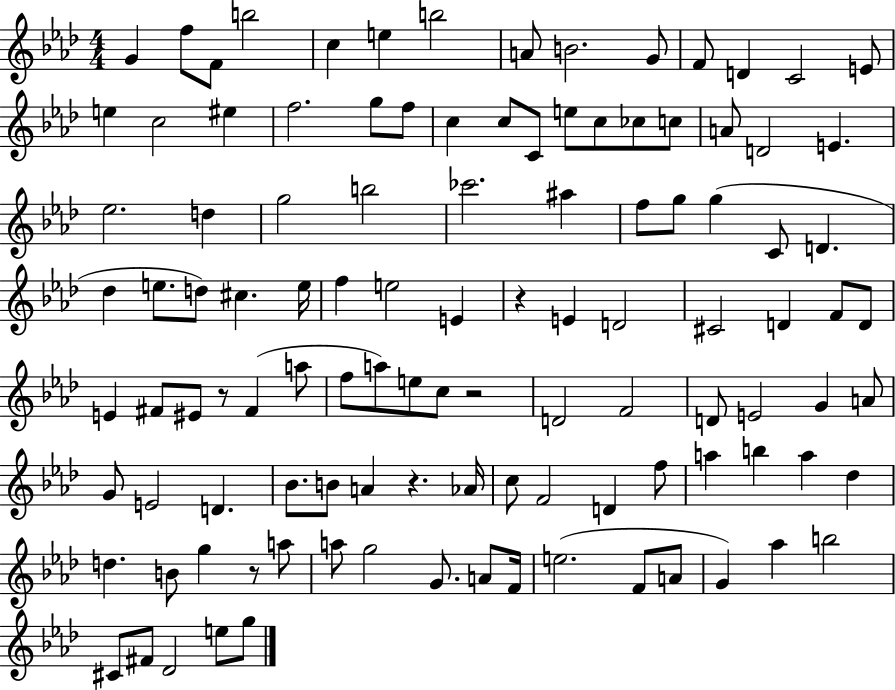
G4/q F5/e F4/e B5/h C5/q E5/q B5/h A4/e B4/h. G4/e F4/e D4/q C4/h E4/e E5/q C5/h E#5/q F5/h. G5/e F5/e C5/q C5/e C4/e E5/e C5/e Cb5/e C5/e A4/e D4/h E4/q. Eb5/h. D5/q G5/h B5/h Cb6/h. A#5/q F5/e G5/e G5/q C4/e D4/q. Db5/q E5/e. D5/e C#5/q. E5/s F5/q E5/h E4/q R/q E4/q D4/h C#4/h D4/q F4/e D4/e E4/q F#4/e E#4/e R/e F#4/q A5/e F5/e A5/e E5/e C5/e R/h D4/h F4/h D4/e E4/h G4/q A4/e G4/e E4/h D4/q. Bb4/e. B4/e A4/q R/q. Ab4/s C5/e F4/h D4/q F5/e A5/q B5/q A5/q Db5/q D5/q. B4/e G5/q R/e A5/e A5/e G5/h G4/e. A4/e F4/s E5/h. F4/e A4/e G4/q Ab5/q B5/h C#4/e F#4/e Db4/h E5/e G5/e